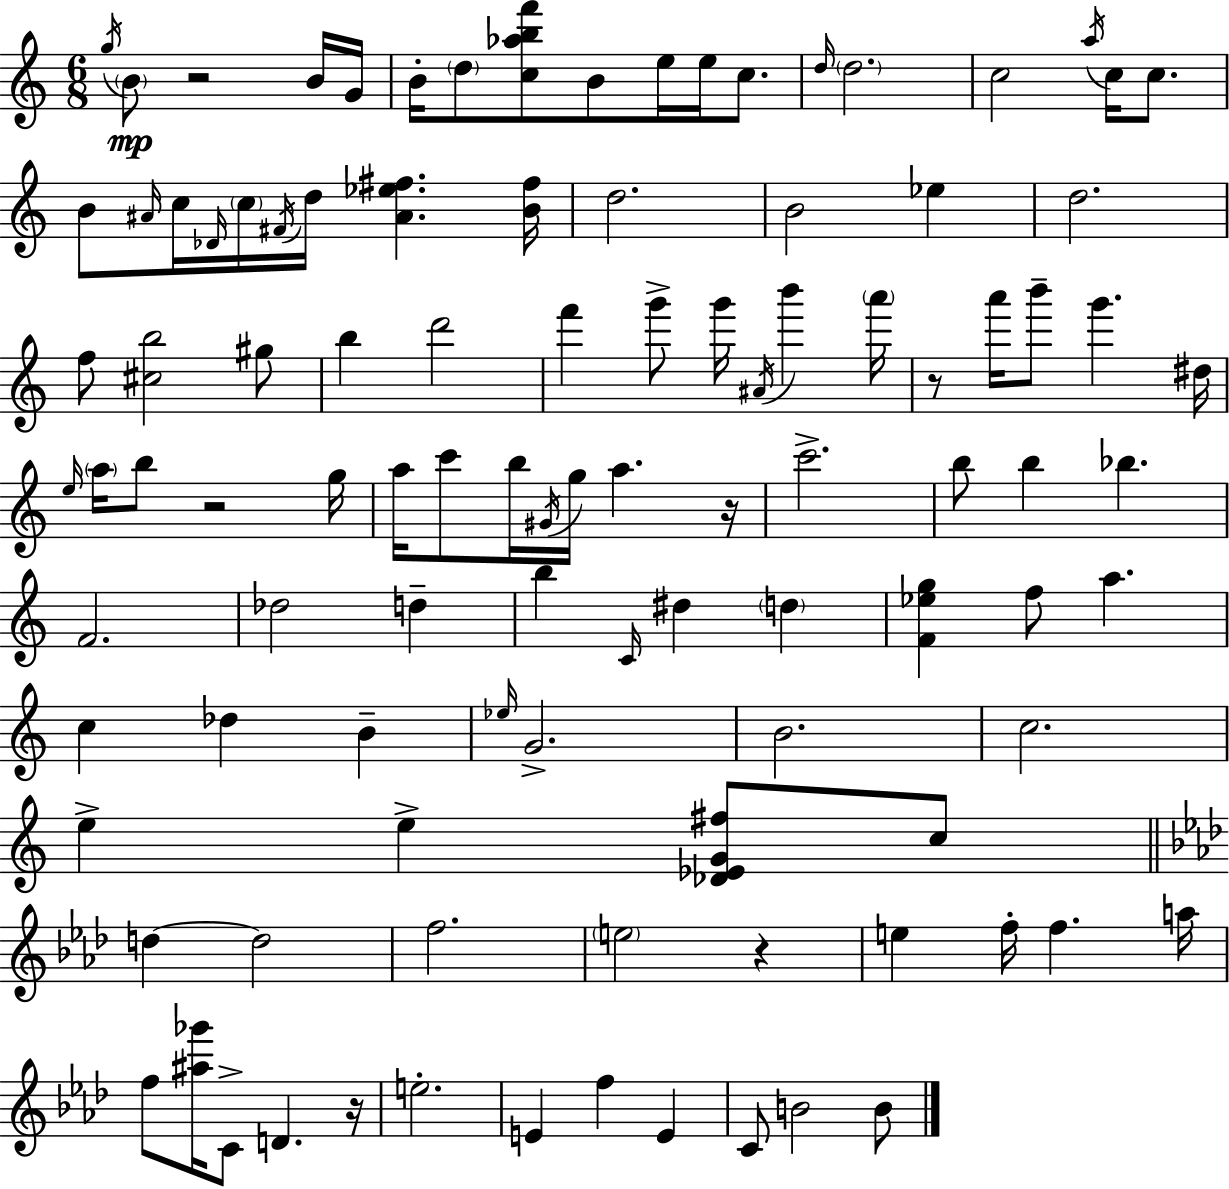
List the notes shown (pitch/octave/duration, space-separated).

{G5/s} B4/e R/h B4/s G4/s B4/s D5/e [C5,Ab5,B5,F6]/e B4/e E5/s E5/s C5/e. {D5/s} D5/h. C5/h {A5/s} C5/s C5/e. B4/e {A#4/s} C5/s {Db4/s} C5/s {F#4/s} D5/s [A#4,Eb5,F#5]/q. [B4,F#5]/s D5/h. B4/h Eb5/q D5/h. F5/e [C#5,B5]/h G#5/e B5/q D6/h F6/q G6/e G6/s {A#4/s} B6/q A6/s R/e A6/s B6/e G6/q. D#5/s {E5/s} A5/s B5/e R/h G5/s A5/s C6/e B5/s {G#4/s} G5/s A5/q. R/s C6/h. B5/e B5/q Bb5/q. F4/h. Db5/h D5/q B5/q {C4/s} D#5/q D5/q [F4,Eb5,G5]/q F5/e A5/q. C5/q Db5/q B4/q {Eb5/s} G4/h. B4/h. C5/h. E5/q E5/q [Db4,Eb4,G4,F#5]/e C5/e D5/q D5/h F5/h. E5/h R/q E5/q F5/s F5/q. A5/s F5/e [A#5,Gb6]/s C4/e D4/q. R/s E5/h. E4/q F5/q E4/q C4/e B4/h B4/e